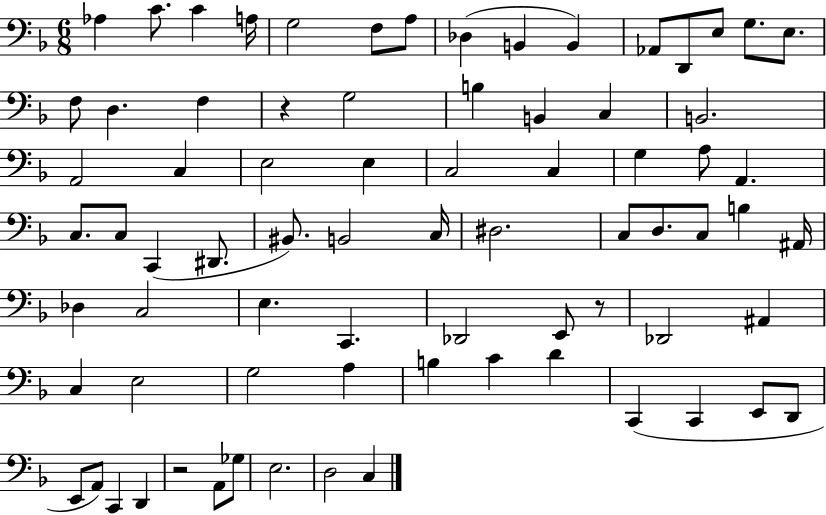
X:1
T:
M:6/8
L:1/8
K:F clef=bass
_A,2 C3/2 C2 =A,/2 | G,4 F, A, | (_D,2 =B,,2 =B,,2) | _A,, D,, E, G,3/2 E,3/2 |
F, D,3 F,2 | z2 G,4 | =B,2 =B,,2 C,2 | =B,,6 |
A,,4 C,2 | E,4 E,2 | C,4 C,2 | G,2 A, A,,3 |
C,3/2 C, (C,,2 ^D,,3/2 | ^B,,3/2) =B,,4 C,/2 | ^D,6 | C, D,3/2 C, =B,2 ^A,,/2 |
_D,2 C,4 | E,3 C,,3 | _D,,4 E,, z | _D,,4 ^A,,2 |
C,2 E,4 | G,4 A,2 | =B,2 C2 D2 | (C,,2 C,,2 E,, D,, |
E,, A,,) C,,2 D,,2 | z4 A,, _G, | E,6 | D,4 C,2 |]